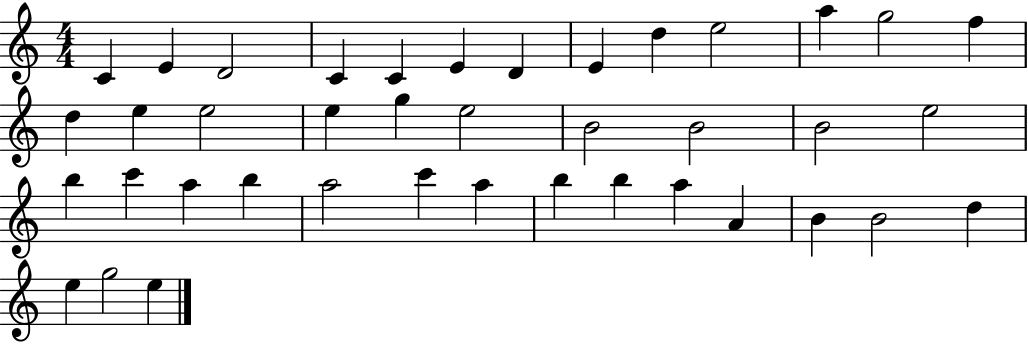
X:1
T:
M:4/4
L:1/8
K:C
C2 E2 D4 | C2 C2 E2 D2 | E2 d2 e4 | a2 g4 f2 |
d2 e2 e4 | e2 g2 e4 | B4 B4 | B4 e4 |
b2 c'2 a2 b2 | a4 c'2 a2 | b2 b2 a2 A2 | B2 B4 d2 |
e2 g4 e2 |]